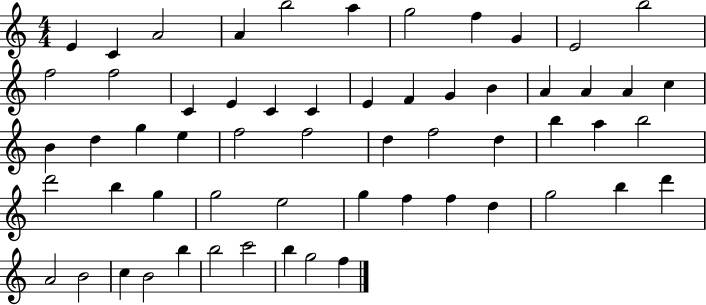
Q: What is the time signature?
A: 4/4